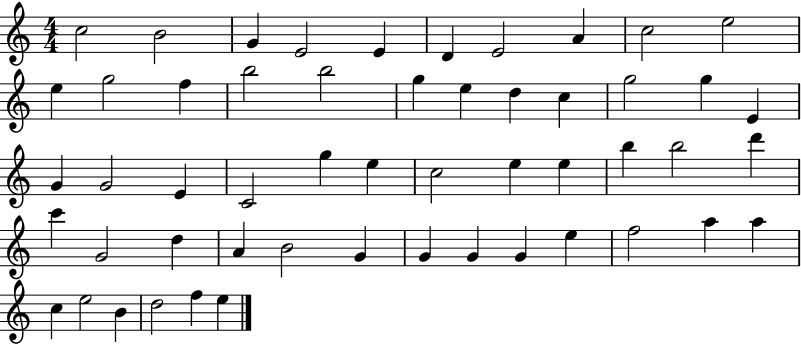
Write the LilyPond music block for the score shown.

{
  \clef treble
  \numericTimeSignature
  \time 4/4
  \key c \major
  c''2 b'2 | g'4 e'2 e'4 | d'4 e'2 a'4 | c''2 e''2 | \break e''4 g''2 f''4 | b''2 b''2 | g''4 e''4 d''4 c''4 | g''2 g''4 e'4 | \break g'4 g'2 e'4 | c'2 g''4 e''4 | c''2 e''4 e''4 | b''4 b''2 d'''4 | \break c'''4 g'2 d''4 | a'4 b'2 g'4 | g'4 g'4 g'4 e''4 | f''2 a''4 a''4 | \break c''4 e''2 b'4 | d''2 f''4 e''4 | \bar "|."
}